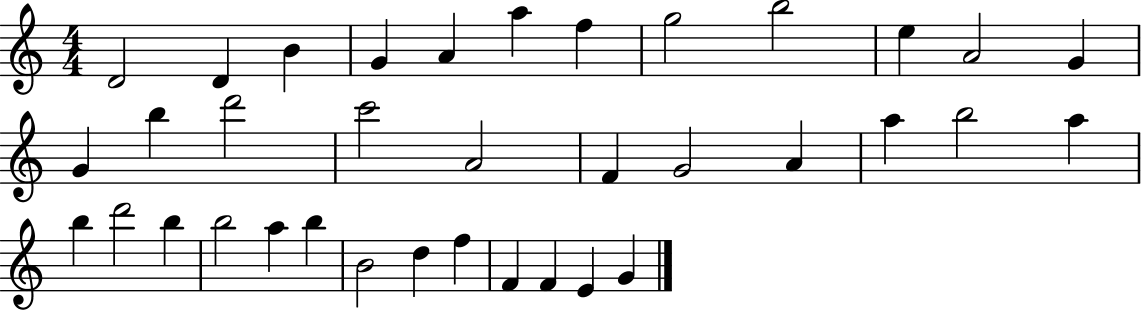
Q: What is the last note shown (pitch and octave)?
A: G4